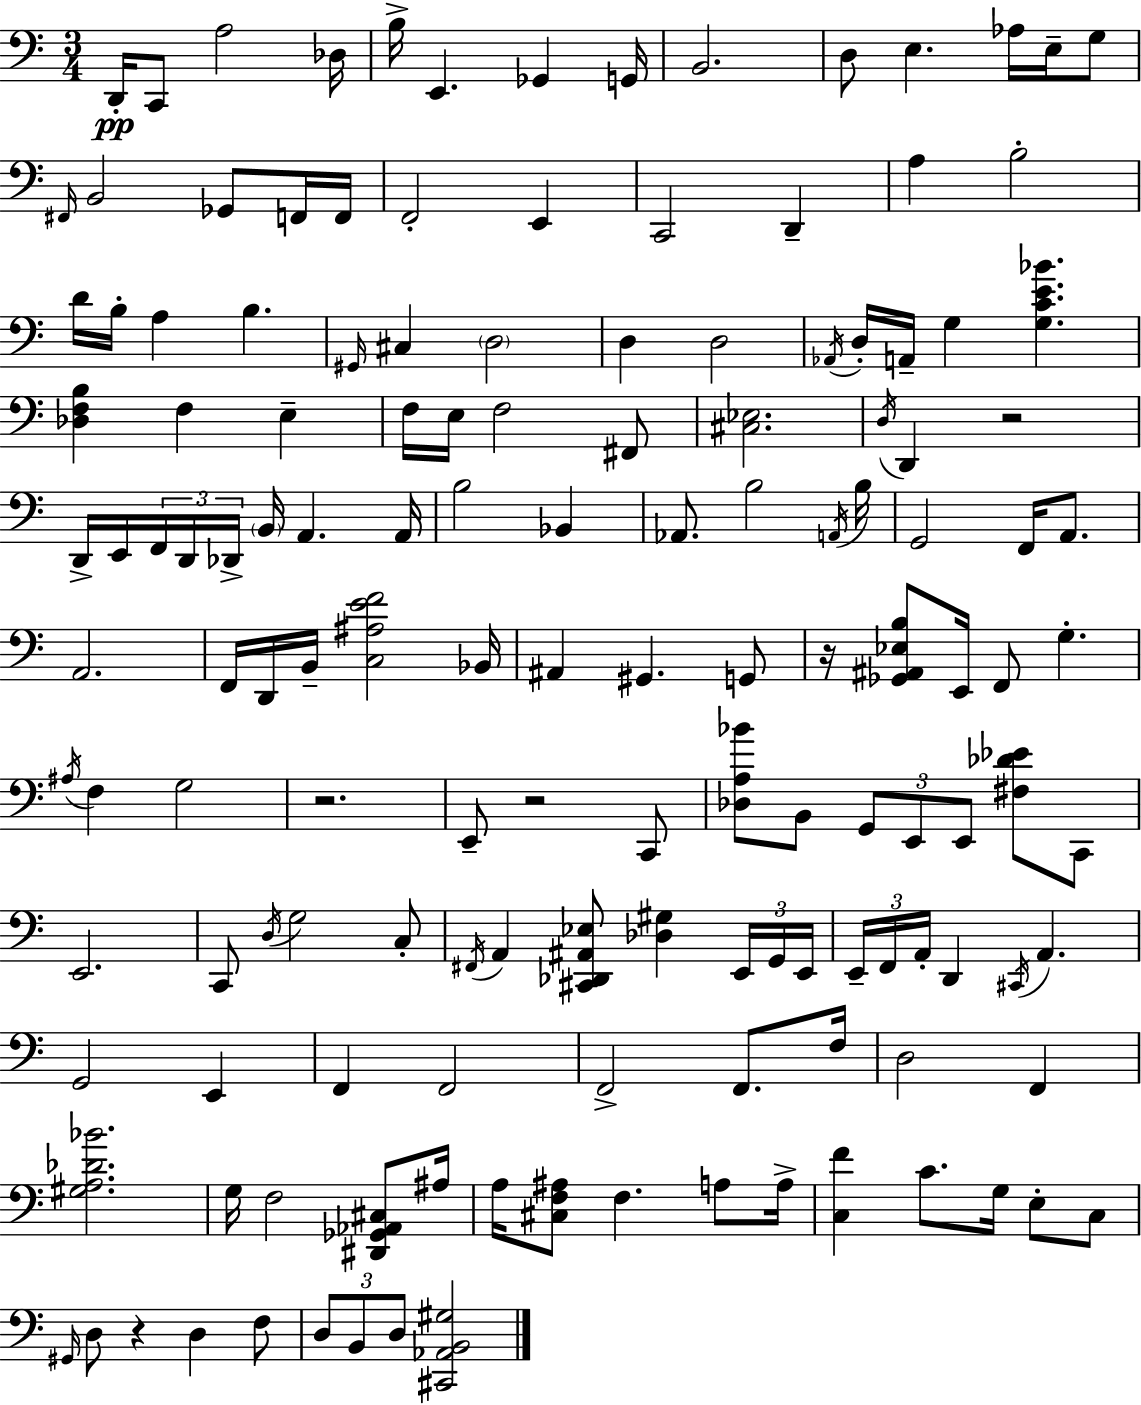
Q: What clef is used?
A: bass